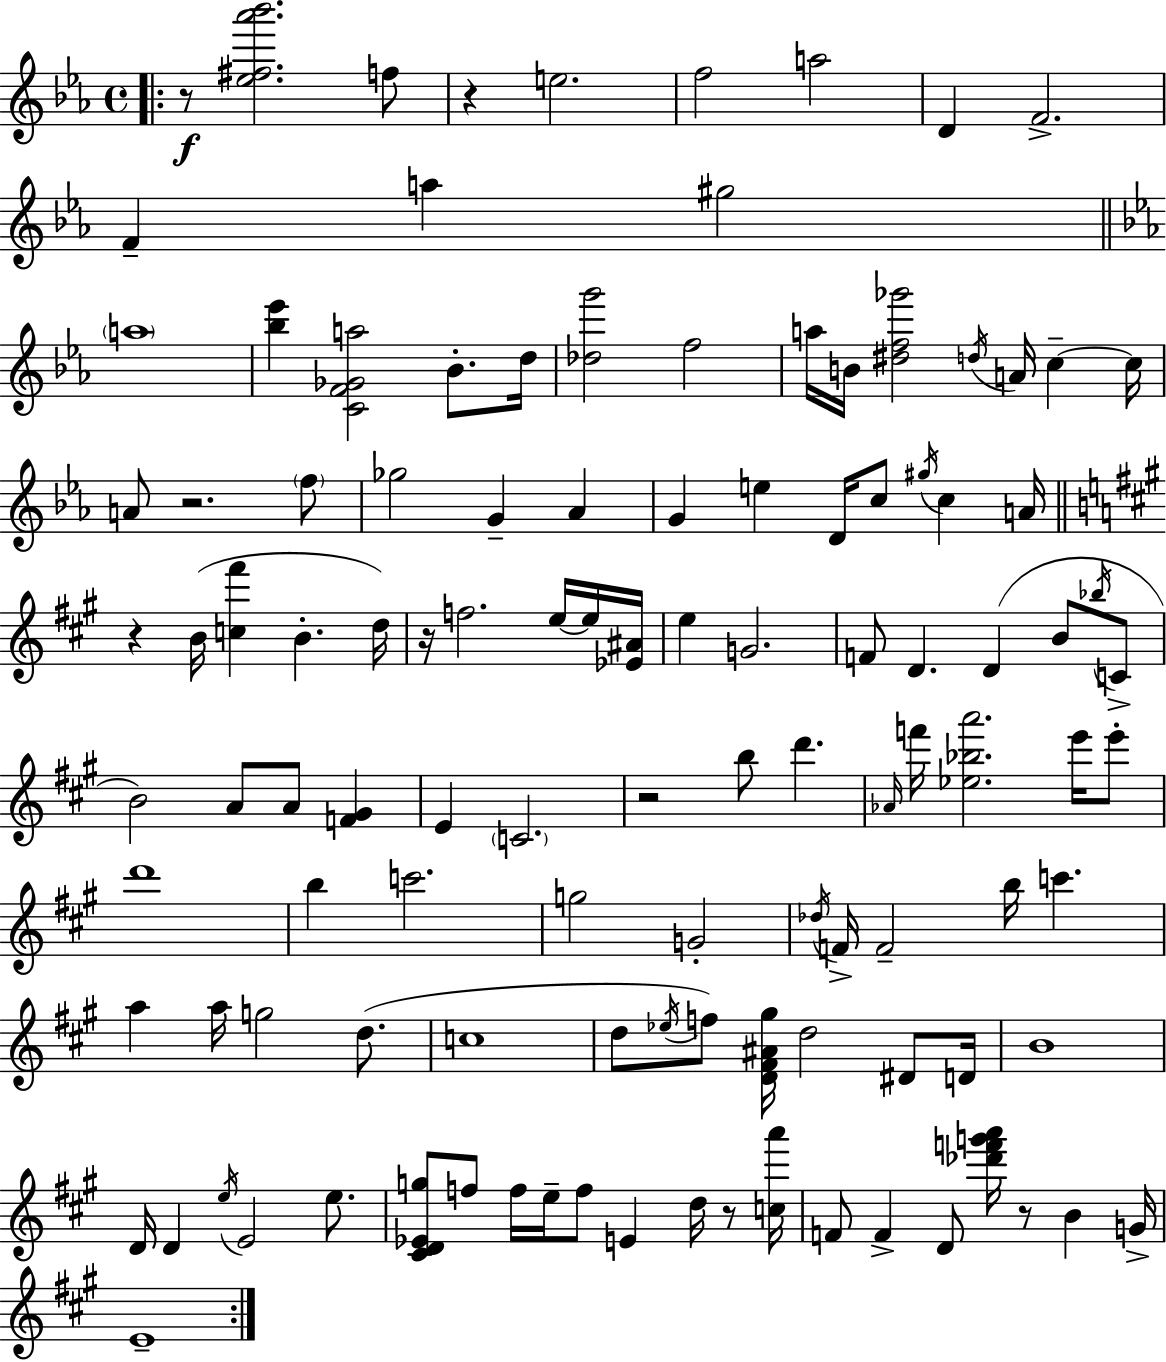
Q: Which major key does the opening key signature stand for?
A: Eb major